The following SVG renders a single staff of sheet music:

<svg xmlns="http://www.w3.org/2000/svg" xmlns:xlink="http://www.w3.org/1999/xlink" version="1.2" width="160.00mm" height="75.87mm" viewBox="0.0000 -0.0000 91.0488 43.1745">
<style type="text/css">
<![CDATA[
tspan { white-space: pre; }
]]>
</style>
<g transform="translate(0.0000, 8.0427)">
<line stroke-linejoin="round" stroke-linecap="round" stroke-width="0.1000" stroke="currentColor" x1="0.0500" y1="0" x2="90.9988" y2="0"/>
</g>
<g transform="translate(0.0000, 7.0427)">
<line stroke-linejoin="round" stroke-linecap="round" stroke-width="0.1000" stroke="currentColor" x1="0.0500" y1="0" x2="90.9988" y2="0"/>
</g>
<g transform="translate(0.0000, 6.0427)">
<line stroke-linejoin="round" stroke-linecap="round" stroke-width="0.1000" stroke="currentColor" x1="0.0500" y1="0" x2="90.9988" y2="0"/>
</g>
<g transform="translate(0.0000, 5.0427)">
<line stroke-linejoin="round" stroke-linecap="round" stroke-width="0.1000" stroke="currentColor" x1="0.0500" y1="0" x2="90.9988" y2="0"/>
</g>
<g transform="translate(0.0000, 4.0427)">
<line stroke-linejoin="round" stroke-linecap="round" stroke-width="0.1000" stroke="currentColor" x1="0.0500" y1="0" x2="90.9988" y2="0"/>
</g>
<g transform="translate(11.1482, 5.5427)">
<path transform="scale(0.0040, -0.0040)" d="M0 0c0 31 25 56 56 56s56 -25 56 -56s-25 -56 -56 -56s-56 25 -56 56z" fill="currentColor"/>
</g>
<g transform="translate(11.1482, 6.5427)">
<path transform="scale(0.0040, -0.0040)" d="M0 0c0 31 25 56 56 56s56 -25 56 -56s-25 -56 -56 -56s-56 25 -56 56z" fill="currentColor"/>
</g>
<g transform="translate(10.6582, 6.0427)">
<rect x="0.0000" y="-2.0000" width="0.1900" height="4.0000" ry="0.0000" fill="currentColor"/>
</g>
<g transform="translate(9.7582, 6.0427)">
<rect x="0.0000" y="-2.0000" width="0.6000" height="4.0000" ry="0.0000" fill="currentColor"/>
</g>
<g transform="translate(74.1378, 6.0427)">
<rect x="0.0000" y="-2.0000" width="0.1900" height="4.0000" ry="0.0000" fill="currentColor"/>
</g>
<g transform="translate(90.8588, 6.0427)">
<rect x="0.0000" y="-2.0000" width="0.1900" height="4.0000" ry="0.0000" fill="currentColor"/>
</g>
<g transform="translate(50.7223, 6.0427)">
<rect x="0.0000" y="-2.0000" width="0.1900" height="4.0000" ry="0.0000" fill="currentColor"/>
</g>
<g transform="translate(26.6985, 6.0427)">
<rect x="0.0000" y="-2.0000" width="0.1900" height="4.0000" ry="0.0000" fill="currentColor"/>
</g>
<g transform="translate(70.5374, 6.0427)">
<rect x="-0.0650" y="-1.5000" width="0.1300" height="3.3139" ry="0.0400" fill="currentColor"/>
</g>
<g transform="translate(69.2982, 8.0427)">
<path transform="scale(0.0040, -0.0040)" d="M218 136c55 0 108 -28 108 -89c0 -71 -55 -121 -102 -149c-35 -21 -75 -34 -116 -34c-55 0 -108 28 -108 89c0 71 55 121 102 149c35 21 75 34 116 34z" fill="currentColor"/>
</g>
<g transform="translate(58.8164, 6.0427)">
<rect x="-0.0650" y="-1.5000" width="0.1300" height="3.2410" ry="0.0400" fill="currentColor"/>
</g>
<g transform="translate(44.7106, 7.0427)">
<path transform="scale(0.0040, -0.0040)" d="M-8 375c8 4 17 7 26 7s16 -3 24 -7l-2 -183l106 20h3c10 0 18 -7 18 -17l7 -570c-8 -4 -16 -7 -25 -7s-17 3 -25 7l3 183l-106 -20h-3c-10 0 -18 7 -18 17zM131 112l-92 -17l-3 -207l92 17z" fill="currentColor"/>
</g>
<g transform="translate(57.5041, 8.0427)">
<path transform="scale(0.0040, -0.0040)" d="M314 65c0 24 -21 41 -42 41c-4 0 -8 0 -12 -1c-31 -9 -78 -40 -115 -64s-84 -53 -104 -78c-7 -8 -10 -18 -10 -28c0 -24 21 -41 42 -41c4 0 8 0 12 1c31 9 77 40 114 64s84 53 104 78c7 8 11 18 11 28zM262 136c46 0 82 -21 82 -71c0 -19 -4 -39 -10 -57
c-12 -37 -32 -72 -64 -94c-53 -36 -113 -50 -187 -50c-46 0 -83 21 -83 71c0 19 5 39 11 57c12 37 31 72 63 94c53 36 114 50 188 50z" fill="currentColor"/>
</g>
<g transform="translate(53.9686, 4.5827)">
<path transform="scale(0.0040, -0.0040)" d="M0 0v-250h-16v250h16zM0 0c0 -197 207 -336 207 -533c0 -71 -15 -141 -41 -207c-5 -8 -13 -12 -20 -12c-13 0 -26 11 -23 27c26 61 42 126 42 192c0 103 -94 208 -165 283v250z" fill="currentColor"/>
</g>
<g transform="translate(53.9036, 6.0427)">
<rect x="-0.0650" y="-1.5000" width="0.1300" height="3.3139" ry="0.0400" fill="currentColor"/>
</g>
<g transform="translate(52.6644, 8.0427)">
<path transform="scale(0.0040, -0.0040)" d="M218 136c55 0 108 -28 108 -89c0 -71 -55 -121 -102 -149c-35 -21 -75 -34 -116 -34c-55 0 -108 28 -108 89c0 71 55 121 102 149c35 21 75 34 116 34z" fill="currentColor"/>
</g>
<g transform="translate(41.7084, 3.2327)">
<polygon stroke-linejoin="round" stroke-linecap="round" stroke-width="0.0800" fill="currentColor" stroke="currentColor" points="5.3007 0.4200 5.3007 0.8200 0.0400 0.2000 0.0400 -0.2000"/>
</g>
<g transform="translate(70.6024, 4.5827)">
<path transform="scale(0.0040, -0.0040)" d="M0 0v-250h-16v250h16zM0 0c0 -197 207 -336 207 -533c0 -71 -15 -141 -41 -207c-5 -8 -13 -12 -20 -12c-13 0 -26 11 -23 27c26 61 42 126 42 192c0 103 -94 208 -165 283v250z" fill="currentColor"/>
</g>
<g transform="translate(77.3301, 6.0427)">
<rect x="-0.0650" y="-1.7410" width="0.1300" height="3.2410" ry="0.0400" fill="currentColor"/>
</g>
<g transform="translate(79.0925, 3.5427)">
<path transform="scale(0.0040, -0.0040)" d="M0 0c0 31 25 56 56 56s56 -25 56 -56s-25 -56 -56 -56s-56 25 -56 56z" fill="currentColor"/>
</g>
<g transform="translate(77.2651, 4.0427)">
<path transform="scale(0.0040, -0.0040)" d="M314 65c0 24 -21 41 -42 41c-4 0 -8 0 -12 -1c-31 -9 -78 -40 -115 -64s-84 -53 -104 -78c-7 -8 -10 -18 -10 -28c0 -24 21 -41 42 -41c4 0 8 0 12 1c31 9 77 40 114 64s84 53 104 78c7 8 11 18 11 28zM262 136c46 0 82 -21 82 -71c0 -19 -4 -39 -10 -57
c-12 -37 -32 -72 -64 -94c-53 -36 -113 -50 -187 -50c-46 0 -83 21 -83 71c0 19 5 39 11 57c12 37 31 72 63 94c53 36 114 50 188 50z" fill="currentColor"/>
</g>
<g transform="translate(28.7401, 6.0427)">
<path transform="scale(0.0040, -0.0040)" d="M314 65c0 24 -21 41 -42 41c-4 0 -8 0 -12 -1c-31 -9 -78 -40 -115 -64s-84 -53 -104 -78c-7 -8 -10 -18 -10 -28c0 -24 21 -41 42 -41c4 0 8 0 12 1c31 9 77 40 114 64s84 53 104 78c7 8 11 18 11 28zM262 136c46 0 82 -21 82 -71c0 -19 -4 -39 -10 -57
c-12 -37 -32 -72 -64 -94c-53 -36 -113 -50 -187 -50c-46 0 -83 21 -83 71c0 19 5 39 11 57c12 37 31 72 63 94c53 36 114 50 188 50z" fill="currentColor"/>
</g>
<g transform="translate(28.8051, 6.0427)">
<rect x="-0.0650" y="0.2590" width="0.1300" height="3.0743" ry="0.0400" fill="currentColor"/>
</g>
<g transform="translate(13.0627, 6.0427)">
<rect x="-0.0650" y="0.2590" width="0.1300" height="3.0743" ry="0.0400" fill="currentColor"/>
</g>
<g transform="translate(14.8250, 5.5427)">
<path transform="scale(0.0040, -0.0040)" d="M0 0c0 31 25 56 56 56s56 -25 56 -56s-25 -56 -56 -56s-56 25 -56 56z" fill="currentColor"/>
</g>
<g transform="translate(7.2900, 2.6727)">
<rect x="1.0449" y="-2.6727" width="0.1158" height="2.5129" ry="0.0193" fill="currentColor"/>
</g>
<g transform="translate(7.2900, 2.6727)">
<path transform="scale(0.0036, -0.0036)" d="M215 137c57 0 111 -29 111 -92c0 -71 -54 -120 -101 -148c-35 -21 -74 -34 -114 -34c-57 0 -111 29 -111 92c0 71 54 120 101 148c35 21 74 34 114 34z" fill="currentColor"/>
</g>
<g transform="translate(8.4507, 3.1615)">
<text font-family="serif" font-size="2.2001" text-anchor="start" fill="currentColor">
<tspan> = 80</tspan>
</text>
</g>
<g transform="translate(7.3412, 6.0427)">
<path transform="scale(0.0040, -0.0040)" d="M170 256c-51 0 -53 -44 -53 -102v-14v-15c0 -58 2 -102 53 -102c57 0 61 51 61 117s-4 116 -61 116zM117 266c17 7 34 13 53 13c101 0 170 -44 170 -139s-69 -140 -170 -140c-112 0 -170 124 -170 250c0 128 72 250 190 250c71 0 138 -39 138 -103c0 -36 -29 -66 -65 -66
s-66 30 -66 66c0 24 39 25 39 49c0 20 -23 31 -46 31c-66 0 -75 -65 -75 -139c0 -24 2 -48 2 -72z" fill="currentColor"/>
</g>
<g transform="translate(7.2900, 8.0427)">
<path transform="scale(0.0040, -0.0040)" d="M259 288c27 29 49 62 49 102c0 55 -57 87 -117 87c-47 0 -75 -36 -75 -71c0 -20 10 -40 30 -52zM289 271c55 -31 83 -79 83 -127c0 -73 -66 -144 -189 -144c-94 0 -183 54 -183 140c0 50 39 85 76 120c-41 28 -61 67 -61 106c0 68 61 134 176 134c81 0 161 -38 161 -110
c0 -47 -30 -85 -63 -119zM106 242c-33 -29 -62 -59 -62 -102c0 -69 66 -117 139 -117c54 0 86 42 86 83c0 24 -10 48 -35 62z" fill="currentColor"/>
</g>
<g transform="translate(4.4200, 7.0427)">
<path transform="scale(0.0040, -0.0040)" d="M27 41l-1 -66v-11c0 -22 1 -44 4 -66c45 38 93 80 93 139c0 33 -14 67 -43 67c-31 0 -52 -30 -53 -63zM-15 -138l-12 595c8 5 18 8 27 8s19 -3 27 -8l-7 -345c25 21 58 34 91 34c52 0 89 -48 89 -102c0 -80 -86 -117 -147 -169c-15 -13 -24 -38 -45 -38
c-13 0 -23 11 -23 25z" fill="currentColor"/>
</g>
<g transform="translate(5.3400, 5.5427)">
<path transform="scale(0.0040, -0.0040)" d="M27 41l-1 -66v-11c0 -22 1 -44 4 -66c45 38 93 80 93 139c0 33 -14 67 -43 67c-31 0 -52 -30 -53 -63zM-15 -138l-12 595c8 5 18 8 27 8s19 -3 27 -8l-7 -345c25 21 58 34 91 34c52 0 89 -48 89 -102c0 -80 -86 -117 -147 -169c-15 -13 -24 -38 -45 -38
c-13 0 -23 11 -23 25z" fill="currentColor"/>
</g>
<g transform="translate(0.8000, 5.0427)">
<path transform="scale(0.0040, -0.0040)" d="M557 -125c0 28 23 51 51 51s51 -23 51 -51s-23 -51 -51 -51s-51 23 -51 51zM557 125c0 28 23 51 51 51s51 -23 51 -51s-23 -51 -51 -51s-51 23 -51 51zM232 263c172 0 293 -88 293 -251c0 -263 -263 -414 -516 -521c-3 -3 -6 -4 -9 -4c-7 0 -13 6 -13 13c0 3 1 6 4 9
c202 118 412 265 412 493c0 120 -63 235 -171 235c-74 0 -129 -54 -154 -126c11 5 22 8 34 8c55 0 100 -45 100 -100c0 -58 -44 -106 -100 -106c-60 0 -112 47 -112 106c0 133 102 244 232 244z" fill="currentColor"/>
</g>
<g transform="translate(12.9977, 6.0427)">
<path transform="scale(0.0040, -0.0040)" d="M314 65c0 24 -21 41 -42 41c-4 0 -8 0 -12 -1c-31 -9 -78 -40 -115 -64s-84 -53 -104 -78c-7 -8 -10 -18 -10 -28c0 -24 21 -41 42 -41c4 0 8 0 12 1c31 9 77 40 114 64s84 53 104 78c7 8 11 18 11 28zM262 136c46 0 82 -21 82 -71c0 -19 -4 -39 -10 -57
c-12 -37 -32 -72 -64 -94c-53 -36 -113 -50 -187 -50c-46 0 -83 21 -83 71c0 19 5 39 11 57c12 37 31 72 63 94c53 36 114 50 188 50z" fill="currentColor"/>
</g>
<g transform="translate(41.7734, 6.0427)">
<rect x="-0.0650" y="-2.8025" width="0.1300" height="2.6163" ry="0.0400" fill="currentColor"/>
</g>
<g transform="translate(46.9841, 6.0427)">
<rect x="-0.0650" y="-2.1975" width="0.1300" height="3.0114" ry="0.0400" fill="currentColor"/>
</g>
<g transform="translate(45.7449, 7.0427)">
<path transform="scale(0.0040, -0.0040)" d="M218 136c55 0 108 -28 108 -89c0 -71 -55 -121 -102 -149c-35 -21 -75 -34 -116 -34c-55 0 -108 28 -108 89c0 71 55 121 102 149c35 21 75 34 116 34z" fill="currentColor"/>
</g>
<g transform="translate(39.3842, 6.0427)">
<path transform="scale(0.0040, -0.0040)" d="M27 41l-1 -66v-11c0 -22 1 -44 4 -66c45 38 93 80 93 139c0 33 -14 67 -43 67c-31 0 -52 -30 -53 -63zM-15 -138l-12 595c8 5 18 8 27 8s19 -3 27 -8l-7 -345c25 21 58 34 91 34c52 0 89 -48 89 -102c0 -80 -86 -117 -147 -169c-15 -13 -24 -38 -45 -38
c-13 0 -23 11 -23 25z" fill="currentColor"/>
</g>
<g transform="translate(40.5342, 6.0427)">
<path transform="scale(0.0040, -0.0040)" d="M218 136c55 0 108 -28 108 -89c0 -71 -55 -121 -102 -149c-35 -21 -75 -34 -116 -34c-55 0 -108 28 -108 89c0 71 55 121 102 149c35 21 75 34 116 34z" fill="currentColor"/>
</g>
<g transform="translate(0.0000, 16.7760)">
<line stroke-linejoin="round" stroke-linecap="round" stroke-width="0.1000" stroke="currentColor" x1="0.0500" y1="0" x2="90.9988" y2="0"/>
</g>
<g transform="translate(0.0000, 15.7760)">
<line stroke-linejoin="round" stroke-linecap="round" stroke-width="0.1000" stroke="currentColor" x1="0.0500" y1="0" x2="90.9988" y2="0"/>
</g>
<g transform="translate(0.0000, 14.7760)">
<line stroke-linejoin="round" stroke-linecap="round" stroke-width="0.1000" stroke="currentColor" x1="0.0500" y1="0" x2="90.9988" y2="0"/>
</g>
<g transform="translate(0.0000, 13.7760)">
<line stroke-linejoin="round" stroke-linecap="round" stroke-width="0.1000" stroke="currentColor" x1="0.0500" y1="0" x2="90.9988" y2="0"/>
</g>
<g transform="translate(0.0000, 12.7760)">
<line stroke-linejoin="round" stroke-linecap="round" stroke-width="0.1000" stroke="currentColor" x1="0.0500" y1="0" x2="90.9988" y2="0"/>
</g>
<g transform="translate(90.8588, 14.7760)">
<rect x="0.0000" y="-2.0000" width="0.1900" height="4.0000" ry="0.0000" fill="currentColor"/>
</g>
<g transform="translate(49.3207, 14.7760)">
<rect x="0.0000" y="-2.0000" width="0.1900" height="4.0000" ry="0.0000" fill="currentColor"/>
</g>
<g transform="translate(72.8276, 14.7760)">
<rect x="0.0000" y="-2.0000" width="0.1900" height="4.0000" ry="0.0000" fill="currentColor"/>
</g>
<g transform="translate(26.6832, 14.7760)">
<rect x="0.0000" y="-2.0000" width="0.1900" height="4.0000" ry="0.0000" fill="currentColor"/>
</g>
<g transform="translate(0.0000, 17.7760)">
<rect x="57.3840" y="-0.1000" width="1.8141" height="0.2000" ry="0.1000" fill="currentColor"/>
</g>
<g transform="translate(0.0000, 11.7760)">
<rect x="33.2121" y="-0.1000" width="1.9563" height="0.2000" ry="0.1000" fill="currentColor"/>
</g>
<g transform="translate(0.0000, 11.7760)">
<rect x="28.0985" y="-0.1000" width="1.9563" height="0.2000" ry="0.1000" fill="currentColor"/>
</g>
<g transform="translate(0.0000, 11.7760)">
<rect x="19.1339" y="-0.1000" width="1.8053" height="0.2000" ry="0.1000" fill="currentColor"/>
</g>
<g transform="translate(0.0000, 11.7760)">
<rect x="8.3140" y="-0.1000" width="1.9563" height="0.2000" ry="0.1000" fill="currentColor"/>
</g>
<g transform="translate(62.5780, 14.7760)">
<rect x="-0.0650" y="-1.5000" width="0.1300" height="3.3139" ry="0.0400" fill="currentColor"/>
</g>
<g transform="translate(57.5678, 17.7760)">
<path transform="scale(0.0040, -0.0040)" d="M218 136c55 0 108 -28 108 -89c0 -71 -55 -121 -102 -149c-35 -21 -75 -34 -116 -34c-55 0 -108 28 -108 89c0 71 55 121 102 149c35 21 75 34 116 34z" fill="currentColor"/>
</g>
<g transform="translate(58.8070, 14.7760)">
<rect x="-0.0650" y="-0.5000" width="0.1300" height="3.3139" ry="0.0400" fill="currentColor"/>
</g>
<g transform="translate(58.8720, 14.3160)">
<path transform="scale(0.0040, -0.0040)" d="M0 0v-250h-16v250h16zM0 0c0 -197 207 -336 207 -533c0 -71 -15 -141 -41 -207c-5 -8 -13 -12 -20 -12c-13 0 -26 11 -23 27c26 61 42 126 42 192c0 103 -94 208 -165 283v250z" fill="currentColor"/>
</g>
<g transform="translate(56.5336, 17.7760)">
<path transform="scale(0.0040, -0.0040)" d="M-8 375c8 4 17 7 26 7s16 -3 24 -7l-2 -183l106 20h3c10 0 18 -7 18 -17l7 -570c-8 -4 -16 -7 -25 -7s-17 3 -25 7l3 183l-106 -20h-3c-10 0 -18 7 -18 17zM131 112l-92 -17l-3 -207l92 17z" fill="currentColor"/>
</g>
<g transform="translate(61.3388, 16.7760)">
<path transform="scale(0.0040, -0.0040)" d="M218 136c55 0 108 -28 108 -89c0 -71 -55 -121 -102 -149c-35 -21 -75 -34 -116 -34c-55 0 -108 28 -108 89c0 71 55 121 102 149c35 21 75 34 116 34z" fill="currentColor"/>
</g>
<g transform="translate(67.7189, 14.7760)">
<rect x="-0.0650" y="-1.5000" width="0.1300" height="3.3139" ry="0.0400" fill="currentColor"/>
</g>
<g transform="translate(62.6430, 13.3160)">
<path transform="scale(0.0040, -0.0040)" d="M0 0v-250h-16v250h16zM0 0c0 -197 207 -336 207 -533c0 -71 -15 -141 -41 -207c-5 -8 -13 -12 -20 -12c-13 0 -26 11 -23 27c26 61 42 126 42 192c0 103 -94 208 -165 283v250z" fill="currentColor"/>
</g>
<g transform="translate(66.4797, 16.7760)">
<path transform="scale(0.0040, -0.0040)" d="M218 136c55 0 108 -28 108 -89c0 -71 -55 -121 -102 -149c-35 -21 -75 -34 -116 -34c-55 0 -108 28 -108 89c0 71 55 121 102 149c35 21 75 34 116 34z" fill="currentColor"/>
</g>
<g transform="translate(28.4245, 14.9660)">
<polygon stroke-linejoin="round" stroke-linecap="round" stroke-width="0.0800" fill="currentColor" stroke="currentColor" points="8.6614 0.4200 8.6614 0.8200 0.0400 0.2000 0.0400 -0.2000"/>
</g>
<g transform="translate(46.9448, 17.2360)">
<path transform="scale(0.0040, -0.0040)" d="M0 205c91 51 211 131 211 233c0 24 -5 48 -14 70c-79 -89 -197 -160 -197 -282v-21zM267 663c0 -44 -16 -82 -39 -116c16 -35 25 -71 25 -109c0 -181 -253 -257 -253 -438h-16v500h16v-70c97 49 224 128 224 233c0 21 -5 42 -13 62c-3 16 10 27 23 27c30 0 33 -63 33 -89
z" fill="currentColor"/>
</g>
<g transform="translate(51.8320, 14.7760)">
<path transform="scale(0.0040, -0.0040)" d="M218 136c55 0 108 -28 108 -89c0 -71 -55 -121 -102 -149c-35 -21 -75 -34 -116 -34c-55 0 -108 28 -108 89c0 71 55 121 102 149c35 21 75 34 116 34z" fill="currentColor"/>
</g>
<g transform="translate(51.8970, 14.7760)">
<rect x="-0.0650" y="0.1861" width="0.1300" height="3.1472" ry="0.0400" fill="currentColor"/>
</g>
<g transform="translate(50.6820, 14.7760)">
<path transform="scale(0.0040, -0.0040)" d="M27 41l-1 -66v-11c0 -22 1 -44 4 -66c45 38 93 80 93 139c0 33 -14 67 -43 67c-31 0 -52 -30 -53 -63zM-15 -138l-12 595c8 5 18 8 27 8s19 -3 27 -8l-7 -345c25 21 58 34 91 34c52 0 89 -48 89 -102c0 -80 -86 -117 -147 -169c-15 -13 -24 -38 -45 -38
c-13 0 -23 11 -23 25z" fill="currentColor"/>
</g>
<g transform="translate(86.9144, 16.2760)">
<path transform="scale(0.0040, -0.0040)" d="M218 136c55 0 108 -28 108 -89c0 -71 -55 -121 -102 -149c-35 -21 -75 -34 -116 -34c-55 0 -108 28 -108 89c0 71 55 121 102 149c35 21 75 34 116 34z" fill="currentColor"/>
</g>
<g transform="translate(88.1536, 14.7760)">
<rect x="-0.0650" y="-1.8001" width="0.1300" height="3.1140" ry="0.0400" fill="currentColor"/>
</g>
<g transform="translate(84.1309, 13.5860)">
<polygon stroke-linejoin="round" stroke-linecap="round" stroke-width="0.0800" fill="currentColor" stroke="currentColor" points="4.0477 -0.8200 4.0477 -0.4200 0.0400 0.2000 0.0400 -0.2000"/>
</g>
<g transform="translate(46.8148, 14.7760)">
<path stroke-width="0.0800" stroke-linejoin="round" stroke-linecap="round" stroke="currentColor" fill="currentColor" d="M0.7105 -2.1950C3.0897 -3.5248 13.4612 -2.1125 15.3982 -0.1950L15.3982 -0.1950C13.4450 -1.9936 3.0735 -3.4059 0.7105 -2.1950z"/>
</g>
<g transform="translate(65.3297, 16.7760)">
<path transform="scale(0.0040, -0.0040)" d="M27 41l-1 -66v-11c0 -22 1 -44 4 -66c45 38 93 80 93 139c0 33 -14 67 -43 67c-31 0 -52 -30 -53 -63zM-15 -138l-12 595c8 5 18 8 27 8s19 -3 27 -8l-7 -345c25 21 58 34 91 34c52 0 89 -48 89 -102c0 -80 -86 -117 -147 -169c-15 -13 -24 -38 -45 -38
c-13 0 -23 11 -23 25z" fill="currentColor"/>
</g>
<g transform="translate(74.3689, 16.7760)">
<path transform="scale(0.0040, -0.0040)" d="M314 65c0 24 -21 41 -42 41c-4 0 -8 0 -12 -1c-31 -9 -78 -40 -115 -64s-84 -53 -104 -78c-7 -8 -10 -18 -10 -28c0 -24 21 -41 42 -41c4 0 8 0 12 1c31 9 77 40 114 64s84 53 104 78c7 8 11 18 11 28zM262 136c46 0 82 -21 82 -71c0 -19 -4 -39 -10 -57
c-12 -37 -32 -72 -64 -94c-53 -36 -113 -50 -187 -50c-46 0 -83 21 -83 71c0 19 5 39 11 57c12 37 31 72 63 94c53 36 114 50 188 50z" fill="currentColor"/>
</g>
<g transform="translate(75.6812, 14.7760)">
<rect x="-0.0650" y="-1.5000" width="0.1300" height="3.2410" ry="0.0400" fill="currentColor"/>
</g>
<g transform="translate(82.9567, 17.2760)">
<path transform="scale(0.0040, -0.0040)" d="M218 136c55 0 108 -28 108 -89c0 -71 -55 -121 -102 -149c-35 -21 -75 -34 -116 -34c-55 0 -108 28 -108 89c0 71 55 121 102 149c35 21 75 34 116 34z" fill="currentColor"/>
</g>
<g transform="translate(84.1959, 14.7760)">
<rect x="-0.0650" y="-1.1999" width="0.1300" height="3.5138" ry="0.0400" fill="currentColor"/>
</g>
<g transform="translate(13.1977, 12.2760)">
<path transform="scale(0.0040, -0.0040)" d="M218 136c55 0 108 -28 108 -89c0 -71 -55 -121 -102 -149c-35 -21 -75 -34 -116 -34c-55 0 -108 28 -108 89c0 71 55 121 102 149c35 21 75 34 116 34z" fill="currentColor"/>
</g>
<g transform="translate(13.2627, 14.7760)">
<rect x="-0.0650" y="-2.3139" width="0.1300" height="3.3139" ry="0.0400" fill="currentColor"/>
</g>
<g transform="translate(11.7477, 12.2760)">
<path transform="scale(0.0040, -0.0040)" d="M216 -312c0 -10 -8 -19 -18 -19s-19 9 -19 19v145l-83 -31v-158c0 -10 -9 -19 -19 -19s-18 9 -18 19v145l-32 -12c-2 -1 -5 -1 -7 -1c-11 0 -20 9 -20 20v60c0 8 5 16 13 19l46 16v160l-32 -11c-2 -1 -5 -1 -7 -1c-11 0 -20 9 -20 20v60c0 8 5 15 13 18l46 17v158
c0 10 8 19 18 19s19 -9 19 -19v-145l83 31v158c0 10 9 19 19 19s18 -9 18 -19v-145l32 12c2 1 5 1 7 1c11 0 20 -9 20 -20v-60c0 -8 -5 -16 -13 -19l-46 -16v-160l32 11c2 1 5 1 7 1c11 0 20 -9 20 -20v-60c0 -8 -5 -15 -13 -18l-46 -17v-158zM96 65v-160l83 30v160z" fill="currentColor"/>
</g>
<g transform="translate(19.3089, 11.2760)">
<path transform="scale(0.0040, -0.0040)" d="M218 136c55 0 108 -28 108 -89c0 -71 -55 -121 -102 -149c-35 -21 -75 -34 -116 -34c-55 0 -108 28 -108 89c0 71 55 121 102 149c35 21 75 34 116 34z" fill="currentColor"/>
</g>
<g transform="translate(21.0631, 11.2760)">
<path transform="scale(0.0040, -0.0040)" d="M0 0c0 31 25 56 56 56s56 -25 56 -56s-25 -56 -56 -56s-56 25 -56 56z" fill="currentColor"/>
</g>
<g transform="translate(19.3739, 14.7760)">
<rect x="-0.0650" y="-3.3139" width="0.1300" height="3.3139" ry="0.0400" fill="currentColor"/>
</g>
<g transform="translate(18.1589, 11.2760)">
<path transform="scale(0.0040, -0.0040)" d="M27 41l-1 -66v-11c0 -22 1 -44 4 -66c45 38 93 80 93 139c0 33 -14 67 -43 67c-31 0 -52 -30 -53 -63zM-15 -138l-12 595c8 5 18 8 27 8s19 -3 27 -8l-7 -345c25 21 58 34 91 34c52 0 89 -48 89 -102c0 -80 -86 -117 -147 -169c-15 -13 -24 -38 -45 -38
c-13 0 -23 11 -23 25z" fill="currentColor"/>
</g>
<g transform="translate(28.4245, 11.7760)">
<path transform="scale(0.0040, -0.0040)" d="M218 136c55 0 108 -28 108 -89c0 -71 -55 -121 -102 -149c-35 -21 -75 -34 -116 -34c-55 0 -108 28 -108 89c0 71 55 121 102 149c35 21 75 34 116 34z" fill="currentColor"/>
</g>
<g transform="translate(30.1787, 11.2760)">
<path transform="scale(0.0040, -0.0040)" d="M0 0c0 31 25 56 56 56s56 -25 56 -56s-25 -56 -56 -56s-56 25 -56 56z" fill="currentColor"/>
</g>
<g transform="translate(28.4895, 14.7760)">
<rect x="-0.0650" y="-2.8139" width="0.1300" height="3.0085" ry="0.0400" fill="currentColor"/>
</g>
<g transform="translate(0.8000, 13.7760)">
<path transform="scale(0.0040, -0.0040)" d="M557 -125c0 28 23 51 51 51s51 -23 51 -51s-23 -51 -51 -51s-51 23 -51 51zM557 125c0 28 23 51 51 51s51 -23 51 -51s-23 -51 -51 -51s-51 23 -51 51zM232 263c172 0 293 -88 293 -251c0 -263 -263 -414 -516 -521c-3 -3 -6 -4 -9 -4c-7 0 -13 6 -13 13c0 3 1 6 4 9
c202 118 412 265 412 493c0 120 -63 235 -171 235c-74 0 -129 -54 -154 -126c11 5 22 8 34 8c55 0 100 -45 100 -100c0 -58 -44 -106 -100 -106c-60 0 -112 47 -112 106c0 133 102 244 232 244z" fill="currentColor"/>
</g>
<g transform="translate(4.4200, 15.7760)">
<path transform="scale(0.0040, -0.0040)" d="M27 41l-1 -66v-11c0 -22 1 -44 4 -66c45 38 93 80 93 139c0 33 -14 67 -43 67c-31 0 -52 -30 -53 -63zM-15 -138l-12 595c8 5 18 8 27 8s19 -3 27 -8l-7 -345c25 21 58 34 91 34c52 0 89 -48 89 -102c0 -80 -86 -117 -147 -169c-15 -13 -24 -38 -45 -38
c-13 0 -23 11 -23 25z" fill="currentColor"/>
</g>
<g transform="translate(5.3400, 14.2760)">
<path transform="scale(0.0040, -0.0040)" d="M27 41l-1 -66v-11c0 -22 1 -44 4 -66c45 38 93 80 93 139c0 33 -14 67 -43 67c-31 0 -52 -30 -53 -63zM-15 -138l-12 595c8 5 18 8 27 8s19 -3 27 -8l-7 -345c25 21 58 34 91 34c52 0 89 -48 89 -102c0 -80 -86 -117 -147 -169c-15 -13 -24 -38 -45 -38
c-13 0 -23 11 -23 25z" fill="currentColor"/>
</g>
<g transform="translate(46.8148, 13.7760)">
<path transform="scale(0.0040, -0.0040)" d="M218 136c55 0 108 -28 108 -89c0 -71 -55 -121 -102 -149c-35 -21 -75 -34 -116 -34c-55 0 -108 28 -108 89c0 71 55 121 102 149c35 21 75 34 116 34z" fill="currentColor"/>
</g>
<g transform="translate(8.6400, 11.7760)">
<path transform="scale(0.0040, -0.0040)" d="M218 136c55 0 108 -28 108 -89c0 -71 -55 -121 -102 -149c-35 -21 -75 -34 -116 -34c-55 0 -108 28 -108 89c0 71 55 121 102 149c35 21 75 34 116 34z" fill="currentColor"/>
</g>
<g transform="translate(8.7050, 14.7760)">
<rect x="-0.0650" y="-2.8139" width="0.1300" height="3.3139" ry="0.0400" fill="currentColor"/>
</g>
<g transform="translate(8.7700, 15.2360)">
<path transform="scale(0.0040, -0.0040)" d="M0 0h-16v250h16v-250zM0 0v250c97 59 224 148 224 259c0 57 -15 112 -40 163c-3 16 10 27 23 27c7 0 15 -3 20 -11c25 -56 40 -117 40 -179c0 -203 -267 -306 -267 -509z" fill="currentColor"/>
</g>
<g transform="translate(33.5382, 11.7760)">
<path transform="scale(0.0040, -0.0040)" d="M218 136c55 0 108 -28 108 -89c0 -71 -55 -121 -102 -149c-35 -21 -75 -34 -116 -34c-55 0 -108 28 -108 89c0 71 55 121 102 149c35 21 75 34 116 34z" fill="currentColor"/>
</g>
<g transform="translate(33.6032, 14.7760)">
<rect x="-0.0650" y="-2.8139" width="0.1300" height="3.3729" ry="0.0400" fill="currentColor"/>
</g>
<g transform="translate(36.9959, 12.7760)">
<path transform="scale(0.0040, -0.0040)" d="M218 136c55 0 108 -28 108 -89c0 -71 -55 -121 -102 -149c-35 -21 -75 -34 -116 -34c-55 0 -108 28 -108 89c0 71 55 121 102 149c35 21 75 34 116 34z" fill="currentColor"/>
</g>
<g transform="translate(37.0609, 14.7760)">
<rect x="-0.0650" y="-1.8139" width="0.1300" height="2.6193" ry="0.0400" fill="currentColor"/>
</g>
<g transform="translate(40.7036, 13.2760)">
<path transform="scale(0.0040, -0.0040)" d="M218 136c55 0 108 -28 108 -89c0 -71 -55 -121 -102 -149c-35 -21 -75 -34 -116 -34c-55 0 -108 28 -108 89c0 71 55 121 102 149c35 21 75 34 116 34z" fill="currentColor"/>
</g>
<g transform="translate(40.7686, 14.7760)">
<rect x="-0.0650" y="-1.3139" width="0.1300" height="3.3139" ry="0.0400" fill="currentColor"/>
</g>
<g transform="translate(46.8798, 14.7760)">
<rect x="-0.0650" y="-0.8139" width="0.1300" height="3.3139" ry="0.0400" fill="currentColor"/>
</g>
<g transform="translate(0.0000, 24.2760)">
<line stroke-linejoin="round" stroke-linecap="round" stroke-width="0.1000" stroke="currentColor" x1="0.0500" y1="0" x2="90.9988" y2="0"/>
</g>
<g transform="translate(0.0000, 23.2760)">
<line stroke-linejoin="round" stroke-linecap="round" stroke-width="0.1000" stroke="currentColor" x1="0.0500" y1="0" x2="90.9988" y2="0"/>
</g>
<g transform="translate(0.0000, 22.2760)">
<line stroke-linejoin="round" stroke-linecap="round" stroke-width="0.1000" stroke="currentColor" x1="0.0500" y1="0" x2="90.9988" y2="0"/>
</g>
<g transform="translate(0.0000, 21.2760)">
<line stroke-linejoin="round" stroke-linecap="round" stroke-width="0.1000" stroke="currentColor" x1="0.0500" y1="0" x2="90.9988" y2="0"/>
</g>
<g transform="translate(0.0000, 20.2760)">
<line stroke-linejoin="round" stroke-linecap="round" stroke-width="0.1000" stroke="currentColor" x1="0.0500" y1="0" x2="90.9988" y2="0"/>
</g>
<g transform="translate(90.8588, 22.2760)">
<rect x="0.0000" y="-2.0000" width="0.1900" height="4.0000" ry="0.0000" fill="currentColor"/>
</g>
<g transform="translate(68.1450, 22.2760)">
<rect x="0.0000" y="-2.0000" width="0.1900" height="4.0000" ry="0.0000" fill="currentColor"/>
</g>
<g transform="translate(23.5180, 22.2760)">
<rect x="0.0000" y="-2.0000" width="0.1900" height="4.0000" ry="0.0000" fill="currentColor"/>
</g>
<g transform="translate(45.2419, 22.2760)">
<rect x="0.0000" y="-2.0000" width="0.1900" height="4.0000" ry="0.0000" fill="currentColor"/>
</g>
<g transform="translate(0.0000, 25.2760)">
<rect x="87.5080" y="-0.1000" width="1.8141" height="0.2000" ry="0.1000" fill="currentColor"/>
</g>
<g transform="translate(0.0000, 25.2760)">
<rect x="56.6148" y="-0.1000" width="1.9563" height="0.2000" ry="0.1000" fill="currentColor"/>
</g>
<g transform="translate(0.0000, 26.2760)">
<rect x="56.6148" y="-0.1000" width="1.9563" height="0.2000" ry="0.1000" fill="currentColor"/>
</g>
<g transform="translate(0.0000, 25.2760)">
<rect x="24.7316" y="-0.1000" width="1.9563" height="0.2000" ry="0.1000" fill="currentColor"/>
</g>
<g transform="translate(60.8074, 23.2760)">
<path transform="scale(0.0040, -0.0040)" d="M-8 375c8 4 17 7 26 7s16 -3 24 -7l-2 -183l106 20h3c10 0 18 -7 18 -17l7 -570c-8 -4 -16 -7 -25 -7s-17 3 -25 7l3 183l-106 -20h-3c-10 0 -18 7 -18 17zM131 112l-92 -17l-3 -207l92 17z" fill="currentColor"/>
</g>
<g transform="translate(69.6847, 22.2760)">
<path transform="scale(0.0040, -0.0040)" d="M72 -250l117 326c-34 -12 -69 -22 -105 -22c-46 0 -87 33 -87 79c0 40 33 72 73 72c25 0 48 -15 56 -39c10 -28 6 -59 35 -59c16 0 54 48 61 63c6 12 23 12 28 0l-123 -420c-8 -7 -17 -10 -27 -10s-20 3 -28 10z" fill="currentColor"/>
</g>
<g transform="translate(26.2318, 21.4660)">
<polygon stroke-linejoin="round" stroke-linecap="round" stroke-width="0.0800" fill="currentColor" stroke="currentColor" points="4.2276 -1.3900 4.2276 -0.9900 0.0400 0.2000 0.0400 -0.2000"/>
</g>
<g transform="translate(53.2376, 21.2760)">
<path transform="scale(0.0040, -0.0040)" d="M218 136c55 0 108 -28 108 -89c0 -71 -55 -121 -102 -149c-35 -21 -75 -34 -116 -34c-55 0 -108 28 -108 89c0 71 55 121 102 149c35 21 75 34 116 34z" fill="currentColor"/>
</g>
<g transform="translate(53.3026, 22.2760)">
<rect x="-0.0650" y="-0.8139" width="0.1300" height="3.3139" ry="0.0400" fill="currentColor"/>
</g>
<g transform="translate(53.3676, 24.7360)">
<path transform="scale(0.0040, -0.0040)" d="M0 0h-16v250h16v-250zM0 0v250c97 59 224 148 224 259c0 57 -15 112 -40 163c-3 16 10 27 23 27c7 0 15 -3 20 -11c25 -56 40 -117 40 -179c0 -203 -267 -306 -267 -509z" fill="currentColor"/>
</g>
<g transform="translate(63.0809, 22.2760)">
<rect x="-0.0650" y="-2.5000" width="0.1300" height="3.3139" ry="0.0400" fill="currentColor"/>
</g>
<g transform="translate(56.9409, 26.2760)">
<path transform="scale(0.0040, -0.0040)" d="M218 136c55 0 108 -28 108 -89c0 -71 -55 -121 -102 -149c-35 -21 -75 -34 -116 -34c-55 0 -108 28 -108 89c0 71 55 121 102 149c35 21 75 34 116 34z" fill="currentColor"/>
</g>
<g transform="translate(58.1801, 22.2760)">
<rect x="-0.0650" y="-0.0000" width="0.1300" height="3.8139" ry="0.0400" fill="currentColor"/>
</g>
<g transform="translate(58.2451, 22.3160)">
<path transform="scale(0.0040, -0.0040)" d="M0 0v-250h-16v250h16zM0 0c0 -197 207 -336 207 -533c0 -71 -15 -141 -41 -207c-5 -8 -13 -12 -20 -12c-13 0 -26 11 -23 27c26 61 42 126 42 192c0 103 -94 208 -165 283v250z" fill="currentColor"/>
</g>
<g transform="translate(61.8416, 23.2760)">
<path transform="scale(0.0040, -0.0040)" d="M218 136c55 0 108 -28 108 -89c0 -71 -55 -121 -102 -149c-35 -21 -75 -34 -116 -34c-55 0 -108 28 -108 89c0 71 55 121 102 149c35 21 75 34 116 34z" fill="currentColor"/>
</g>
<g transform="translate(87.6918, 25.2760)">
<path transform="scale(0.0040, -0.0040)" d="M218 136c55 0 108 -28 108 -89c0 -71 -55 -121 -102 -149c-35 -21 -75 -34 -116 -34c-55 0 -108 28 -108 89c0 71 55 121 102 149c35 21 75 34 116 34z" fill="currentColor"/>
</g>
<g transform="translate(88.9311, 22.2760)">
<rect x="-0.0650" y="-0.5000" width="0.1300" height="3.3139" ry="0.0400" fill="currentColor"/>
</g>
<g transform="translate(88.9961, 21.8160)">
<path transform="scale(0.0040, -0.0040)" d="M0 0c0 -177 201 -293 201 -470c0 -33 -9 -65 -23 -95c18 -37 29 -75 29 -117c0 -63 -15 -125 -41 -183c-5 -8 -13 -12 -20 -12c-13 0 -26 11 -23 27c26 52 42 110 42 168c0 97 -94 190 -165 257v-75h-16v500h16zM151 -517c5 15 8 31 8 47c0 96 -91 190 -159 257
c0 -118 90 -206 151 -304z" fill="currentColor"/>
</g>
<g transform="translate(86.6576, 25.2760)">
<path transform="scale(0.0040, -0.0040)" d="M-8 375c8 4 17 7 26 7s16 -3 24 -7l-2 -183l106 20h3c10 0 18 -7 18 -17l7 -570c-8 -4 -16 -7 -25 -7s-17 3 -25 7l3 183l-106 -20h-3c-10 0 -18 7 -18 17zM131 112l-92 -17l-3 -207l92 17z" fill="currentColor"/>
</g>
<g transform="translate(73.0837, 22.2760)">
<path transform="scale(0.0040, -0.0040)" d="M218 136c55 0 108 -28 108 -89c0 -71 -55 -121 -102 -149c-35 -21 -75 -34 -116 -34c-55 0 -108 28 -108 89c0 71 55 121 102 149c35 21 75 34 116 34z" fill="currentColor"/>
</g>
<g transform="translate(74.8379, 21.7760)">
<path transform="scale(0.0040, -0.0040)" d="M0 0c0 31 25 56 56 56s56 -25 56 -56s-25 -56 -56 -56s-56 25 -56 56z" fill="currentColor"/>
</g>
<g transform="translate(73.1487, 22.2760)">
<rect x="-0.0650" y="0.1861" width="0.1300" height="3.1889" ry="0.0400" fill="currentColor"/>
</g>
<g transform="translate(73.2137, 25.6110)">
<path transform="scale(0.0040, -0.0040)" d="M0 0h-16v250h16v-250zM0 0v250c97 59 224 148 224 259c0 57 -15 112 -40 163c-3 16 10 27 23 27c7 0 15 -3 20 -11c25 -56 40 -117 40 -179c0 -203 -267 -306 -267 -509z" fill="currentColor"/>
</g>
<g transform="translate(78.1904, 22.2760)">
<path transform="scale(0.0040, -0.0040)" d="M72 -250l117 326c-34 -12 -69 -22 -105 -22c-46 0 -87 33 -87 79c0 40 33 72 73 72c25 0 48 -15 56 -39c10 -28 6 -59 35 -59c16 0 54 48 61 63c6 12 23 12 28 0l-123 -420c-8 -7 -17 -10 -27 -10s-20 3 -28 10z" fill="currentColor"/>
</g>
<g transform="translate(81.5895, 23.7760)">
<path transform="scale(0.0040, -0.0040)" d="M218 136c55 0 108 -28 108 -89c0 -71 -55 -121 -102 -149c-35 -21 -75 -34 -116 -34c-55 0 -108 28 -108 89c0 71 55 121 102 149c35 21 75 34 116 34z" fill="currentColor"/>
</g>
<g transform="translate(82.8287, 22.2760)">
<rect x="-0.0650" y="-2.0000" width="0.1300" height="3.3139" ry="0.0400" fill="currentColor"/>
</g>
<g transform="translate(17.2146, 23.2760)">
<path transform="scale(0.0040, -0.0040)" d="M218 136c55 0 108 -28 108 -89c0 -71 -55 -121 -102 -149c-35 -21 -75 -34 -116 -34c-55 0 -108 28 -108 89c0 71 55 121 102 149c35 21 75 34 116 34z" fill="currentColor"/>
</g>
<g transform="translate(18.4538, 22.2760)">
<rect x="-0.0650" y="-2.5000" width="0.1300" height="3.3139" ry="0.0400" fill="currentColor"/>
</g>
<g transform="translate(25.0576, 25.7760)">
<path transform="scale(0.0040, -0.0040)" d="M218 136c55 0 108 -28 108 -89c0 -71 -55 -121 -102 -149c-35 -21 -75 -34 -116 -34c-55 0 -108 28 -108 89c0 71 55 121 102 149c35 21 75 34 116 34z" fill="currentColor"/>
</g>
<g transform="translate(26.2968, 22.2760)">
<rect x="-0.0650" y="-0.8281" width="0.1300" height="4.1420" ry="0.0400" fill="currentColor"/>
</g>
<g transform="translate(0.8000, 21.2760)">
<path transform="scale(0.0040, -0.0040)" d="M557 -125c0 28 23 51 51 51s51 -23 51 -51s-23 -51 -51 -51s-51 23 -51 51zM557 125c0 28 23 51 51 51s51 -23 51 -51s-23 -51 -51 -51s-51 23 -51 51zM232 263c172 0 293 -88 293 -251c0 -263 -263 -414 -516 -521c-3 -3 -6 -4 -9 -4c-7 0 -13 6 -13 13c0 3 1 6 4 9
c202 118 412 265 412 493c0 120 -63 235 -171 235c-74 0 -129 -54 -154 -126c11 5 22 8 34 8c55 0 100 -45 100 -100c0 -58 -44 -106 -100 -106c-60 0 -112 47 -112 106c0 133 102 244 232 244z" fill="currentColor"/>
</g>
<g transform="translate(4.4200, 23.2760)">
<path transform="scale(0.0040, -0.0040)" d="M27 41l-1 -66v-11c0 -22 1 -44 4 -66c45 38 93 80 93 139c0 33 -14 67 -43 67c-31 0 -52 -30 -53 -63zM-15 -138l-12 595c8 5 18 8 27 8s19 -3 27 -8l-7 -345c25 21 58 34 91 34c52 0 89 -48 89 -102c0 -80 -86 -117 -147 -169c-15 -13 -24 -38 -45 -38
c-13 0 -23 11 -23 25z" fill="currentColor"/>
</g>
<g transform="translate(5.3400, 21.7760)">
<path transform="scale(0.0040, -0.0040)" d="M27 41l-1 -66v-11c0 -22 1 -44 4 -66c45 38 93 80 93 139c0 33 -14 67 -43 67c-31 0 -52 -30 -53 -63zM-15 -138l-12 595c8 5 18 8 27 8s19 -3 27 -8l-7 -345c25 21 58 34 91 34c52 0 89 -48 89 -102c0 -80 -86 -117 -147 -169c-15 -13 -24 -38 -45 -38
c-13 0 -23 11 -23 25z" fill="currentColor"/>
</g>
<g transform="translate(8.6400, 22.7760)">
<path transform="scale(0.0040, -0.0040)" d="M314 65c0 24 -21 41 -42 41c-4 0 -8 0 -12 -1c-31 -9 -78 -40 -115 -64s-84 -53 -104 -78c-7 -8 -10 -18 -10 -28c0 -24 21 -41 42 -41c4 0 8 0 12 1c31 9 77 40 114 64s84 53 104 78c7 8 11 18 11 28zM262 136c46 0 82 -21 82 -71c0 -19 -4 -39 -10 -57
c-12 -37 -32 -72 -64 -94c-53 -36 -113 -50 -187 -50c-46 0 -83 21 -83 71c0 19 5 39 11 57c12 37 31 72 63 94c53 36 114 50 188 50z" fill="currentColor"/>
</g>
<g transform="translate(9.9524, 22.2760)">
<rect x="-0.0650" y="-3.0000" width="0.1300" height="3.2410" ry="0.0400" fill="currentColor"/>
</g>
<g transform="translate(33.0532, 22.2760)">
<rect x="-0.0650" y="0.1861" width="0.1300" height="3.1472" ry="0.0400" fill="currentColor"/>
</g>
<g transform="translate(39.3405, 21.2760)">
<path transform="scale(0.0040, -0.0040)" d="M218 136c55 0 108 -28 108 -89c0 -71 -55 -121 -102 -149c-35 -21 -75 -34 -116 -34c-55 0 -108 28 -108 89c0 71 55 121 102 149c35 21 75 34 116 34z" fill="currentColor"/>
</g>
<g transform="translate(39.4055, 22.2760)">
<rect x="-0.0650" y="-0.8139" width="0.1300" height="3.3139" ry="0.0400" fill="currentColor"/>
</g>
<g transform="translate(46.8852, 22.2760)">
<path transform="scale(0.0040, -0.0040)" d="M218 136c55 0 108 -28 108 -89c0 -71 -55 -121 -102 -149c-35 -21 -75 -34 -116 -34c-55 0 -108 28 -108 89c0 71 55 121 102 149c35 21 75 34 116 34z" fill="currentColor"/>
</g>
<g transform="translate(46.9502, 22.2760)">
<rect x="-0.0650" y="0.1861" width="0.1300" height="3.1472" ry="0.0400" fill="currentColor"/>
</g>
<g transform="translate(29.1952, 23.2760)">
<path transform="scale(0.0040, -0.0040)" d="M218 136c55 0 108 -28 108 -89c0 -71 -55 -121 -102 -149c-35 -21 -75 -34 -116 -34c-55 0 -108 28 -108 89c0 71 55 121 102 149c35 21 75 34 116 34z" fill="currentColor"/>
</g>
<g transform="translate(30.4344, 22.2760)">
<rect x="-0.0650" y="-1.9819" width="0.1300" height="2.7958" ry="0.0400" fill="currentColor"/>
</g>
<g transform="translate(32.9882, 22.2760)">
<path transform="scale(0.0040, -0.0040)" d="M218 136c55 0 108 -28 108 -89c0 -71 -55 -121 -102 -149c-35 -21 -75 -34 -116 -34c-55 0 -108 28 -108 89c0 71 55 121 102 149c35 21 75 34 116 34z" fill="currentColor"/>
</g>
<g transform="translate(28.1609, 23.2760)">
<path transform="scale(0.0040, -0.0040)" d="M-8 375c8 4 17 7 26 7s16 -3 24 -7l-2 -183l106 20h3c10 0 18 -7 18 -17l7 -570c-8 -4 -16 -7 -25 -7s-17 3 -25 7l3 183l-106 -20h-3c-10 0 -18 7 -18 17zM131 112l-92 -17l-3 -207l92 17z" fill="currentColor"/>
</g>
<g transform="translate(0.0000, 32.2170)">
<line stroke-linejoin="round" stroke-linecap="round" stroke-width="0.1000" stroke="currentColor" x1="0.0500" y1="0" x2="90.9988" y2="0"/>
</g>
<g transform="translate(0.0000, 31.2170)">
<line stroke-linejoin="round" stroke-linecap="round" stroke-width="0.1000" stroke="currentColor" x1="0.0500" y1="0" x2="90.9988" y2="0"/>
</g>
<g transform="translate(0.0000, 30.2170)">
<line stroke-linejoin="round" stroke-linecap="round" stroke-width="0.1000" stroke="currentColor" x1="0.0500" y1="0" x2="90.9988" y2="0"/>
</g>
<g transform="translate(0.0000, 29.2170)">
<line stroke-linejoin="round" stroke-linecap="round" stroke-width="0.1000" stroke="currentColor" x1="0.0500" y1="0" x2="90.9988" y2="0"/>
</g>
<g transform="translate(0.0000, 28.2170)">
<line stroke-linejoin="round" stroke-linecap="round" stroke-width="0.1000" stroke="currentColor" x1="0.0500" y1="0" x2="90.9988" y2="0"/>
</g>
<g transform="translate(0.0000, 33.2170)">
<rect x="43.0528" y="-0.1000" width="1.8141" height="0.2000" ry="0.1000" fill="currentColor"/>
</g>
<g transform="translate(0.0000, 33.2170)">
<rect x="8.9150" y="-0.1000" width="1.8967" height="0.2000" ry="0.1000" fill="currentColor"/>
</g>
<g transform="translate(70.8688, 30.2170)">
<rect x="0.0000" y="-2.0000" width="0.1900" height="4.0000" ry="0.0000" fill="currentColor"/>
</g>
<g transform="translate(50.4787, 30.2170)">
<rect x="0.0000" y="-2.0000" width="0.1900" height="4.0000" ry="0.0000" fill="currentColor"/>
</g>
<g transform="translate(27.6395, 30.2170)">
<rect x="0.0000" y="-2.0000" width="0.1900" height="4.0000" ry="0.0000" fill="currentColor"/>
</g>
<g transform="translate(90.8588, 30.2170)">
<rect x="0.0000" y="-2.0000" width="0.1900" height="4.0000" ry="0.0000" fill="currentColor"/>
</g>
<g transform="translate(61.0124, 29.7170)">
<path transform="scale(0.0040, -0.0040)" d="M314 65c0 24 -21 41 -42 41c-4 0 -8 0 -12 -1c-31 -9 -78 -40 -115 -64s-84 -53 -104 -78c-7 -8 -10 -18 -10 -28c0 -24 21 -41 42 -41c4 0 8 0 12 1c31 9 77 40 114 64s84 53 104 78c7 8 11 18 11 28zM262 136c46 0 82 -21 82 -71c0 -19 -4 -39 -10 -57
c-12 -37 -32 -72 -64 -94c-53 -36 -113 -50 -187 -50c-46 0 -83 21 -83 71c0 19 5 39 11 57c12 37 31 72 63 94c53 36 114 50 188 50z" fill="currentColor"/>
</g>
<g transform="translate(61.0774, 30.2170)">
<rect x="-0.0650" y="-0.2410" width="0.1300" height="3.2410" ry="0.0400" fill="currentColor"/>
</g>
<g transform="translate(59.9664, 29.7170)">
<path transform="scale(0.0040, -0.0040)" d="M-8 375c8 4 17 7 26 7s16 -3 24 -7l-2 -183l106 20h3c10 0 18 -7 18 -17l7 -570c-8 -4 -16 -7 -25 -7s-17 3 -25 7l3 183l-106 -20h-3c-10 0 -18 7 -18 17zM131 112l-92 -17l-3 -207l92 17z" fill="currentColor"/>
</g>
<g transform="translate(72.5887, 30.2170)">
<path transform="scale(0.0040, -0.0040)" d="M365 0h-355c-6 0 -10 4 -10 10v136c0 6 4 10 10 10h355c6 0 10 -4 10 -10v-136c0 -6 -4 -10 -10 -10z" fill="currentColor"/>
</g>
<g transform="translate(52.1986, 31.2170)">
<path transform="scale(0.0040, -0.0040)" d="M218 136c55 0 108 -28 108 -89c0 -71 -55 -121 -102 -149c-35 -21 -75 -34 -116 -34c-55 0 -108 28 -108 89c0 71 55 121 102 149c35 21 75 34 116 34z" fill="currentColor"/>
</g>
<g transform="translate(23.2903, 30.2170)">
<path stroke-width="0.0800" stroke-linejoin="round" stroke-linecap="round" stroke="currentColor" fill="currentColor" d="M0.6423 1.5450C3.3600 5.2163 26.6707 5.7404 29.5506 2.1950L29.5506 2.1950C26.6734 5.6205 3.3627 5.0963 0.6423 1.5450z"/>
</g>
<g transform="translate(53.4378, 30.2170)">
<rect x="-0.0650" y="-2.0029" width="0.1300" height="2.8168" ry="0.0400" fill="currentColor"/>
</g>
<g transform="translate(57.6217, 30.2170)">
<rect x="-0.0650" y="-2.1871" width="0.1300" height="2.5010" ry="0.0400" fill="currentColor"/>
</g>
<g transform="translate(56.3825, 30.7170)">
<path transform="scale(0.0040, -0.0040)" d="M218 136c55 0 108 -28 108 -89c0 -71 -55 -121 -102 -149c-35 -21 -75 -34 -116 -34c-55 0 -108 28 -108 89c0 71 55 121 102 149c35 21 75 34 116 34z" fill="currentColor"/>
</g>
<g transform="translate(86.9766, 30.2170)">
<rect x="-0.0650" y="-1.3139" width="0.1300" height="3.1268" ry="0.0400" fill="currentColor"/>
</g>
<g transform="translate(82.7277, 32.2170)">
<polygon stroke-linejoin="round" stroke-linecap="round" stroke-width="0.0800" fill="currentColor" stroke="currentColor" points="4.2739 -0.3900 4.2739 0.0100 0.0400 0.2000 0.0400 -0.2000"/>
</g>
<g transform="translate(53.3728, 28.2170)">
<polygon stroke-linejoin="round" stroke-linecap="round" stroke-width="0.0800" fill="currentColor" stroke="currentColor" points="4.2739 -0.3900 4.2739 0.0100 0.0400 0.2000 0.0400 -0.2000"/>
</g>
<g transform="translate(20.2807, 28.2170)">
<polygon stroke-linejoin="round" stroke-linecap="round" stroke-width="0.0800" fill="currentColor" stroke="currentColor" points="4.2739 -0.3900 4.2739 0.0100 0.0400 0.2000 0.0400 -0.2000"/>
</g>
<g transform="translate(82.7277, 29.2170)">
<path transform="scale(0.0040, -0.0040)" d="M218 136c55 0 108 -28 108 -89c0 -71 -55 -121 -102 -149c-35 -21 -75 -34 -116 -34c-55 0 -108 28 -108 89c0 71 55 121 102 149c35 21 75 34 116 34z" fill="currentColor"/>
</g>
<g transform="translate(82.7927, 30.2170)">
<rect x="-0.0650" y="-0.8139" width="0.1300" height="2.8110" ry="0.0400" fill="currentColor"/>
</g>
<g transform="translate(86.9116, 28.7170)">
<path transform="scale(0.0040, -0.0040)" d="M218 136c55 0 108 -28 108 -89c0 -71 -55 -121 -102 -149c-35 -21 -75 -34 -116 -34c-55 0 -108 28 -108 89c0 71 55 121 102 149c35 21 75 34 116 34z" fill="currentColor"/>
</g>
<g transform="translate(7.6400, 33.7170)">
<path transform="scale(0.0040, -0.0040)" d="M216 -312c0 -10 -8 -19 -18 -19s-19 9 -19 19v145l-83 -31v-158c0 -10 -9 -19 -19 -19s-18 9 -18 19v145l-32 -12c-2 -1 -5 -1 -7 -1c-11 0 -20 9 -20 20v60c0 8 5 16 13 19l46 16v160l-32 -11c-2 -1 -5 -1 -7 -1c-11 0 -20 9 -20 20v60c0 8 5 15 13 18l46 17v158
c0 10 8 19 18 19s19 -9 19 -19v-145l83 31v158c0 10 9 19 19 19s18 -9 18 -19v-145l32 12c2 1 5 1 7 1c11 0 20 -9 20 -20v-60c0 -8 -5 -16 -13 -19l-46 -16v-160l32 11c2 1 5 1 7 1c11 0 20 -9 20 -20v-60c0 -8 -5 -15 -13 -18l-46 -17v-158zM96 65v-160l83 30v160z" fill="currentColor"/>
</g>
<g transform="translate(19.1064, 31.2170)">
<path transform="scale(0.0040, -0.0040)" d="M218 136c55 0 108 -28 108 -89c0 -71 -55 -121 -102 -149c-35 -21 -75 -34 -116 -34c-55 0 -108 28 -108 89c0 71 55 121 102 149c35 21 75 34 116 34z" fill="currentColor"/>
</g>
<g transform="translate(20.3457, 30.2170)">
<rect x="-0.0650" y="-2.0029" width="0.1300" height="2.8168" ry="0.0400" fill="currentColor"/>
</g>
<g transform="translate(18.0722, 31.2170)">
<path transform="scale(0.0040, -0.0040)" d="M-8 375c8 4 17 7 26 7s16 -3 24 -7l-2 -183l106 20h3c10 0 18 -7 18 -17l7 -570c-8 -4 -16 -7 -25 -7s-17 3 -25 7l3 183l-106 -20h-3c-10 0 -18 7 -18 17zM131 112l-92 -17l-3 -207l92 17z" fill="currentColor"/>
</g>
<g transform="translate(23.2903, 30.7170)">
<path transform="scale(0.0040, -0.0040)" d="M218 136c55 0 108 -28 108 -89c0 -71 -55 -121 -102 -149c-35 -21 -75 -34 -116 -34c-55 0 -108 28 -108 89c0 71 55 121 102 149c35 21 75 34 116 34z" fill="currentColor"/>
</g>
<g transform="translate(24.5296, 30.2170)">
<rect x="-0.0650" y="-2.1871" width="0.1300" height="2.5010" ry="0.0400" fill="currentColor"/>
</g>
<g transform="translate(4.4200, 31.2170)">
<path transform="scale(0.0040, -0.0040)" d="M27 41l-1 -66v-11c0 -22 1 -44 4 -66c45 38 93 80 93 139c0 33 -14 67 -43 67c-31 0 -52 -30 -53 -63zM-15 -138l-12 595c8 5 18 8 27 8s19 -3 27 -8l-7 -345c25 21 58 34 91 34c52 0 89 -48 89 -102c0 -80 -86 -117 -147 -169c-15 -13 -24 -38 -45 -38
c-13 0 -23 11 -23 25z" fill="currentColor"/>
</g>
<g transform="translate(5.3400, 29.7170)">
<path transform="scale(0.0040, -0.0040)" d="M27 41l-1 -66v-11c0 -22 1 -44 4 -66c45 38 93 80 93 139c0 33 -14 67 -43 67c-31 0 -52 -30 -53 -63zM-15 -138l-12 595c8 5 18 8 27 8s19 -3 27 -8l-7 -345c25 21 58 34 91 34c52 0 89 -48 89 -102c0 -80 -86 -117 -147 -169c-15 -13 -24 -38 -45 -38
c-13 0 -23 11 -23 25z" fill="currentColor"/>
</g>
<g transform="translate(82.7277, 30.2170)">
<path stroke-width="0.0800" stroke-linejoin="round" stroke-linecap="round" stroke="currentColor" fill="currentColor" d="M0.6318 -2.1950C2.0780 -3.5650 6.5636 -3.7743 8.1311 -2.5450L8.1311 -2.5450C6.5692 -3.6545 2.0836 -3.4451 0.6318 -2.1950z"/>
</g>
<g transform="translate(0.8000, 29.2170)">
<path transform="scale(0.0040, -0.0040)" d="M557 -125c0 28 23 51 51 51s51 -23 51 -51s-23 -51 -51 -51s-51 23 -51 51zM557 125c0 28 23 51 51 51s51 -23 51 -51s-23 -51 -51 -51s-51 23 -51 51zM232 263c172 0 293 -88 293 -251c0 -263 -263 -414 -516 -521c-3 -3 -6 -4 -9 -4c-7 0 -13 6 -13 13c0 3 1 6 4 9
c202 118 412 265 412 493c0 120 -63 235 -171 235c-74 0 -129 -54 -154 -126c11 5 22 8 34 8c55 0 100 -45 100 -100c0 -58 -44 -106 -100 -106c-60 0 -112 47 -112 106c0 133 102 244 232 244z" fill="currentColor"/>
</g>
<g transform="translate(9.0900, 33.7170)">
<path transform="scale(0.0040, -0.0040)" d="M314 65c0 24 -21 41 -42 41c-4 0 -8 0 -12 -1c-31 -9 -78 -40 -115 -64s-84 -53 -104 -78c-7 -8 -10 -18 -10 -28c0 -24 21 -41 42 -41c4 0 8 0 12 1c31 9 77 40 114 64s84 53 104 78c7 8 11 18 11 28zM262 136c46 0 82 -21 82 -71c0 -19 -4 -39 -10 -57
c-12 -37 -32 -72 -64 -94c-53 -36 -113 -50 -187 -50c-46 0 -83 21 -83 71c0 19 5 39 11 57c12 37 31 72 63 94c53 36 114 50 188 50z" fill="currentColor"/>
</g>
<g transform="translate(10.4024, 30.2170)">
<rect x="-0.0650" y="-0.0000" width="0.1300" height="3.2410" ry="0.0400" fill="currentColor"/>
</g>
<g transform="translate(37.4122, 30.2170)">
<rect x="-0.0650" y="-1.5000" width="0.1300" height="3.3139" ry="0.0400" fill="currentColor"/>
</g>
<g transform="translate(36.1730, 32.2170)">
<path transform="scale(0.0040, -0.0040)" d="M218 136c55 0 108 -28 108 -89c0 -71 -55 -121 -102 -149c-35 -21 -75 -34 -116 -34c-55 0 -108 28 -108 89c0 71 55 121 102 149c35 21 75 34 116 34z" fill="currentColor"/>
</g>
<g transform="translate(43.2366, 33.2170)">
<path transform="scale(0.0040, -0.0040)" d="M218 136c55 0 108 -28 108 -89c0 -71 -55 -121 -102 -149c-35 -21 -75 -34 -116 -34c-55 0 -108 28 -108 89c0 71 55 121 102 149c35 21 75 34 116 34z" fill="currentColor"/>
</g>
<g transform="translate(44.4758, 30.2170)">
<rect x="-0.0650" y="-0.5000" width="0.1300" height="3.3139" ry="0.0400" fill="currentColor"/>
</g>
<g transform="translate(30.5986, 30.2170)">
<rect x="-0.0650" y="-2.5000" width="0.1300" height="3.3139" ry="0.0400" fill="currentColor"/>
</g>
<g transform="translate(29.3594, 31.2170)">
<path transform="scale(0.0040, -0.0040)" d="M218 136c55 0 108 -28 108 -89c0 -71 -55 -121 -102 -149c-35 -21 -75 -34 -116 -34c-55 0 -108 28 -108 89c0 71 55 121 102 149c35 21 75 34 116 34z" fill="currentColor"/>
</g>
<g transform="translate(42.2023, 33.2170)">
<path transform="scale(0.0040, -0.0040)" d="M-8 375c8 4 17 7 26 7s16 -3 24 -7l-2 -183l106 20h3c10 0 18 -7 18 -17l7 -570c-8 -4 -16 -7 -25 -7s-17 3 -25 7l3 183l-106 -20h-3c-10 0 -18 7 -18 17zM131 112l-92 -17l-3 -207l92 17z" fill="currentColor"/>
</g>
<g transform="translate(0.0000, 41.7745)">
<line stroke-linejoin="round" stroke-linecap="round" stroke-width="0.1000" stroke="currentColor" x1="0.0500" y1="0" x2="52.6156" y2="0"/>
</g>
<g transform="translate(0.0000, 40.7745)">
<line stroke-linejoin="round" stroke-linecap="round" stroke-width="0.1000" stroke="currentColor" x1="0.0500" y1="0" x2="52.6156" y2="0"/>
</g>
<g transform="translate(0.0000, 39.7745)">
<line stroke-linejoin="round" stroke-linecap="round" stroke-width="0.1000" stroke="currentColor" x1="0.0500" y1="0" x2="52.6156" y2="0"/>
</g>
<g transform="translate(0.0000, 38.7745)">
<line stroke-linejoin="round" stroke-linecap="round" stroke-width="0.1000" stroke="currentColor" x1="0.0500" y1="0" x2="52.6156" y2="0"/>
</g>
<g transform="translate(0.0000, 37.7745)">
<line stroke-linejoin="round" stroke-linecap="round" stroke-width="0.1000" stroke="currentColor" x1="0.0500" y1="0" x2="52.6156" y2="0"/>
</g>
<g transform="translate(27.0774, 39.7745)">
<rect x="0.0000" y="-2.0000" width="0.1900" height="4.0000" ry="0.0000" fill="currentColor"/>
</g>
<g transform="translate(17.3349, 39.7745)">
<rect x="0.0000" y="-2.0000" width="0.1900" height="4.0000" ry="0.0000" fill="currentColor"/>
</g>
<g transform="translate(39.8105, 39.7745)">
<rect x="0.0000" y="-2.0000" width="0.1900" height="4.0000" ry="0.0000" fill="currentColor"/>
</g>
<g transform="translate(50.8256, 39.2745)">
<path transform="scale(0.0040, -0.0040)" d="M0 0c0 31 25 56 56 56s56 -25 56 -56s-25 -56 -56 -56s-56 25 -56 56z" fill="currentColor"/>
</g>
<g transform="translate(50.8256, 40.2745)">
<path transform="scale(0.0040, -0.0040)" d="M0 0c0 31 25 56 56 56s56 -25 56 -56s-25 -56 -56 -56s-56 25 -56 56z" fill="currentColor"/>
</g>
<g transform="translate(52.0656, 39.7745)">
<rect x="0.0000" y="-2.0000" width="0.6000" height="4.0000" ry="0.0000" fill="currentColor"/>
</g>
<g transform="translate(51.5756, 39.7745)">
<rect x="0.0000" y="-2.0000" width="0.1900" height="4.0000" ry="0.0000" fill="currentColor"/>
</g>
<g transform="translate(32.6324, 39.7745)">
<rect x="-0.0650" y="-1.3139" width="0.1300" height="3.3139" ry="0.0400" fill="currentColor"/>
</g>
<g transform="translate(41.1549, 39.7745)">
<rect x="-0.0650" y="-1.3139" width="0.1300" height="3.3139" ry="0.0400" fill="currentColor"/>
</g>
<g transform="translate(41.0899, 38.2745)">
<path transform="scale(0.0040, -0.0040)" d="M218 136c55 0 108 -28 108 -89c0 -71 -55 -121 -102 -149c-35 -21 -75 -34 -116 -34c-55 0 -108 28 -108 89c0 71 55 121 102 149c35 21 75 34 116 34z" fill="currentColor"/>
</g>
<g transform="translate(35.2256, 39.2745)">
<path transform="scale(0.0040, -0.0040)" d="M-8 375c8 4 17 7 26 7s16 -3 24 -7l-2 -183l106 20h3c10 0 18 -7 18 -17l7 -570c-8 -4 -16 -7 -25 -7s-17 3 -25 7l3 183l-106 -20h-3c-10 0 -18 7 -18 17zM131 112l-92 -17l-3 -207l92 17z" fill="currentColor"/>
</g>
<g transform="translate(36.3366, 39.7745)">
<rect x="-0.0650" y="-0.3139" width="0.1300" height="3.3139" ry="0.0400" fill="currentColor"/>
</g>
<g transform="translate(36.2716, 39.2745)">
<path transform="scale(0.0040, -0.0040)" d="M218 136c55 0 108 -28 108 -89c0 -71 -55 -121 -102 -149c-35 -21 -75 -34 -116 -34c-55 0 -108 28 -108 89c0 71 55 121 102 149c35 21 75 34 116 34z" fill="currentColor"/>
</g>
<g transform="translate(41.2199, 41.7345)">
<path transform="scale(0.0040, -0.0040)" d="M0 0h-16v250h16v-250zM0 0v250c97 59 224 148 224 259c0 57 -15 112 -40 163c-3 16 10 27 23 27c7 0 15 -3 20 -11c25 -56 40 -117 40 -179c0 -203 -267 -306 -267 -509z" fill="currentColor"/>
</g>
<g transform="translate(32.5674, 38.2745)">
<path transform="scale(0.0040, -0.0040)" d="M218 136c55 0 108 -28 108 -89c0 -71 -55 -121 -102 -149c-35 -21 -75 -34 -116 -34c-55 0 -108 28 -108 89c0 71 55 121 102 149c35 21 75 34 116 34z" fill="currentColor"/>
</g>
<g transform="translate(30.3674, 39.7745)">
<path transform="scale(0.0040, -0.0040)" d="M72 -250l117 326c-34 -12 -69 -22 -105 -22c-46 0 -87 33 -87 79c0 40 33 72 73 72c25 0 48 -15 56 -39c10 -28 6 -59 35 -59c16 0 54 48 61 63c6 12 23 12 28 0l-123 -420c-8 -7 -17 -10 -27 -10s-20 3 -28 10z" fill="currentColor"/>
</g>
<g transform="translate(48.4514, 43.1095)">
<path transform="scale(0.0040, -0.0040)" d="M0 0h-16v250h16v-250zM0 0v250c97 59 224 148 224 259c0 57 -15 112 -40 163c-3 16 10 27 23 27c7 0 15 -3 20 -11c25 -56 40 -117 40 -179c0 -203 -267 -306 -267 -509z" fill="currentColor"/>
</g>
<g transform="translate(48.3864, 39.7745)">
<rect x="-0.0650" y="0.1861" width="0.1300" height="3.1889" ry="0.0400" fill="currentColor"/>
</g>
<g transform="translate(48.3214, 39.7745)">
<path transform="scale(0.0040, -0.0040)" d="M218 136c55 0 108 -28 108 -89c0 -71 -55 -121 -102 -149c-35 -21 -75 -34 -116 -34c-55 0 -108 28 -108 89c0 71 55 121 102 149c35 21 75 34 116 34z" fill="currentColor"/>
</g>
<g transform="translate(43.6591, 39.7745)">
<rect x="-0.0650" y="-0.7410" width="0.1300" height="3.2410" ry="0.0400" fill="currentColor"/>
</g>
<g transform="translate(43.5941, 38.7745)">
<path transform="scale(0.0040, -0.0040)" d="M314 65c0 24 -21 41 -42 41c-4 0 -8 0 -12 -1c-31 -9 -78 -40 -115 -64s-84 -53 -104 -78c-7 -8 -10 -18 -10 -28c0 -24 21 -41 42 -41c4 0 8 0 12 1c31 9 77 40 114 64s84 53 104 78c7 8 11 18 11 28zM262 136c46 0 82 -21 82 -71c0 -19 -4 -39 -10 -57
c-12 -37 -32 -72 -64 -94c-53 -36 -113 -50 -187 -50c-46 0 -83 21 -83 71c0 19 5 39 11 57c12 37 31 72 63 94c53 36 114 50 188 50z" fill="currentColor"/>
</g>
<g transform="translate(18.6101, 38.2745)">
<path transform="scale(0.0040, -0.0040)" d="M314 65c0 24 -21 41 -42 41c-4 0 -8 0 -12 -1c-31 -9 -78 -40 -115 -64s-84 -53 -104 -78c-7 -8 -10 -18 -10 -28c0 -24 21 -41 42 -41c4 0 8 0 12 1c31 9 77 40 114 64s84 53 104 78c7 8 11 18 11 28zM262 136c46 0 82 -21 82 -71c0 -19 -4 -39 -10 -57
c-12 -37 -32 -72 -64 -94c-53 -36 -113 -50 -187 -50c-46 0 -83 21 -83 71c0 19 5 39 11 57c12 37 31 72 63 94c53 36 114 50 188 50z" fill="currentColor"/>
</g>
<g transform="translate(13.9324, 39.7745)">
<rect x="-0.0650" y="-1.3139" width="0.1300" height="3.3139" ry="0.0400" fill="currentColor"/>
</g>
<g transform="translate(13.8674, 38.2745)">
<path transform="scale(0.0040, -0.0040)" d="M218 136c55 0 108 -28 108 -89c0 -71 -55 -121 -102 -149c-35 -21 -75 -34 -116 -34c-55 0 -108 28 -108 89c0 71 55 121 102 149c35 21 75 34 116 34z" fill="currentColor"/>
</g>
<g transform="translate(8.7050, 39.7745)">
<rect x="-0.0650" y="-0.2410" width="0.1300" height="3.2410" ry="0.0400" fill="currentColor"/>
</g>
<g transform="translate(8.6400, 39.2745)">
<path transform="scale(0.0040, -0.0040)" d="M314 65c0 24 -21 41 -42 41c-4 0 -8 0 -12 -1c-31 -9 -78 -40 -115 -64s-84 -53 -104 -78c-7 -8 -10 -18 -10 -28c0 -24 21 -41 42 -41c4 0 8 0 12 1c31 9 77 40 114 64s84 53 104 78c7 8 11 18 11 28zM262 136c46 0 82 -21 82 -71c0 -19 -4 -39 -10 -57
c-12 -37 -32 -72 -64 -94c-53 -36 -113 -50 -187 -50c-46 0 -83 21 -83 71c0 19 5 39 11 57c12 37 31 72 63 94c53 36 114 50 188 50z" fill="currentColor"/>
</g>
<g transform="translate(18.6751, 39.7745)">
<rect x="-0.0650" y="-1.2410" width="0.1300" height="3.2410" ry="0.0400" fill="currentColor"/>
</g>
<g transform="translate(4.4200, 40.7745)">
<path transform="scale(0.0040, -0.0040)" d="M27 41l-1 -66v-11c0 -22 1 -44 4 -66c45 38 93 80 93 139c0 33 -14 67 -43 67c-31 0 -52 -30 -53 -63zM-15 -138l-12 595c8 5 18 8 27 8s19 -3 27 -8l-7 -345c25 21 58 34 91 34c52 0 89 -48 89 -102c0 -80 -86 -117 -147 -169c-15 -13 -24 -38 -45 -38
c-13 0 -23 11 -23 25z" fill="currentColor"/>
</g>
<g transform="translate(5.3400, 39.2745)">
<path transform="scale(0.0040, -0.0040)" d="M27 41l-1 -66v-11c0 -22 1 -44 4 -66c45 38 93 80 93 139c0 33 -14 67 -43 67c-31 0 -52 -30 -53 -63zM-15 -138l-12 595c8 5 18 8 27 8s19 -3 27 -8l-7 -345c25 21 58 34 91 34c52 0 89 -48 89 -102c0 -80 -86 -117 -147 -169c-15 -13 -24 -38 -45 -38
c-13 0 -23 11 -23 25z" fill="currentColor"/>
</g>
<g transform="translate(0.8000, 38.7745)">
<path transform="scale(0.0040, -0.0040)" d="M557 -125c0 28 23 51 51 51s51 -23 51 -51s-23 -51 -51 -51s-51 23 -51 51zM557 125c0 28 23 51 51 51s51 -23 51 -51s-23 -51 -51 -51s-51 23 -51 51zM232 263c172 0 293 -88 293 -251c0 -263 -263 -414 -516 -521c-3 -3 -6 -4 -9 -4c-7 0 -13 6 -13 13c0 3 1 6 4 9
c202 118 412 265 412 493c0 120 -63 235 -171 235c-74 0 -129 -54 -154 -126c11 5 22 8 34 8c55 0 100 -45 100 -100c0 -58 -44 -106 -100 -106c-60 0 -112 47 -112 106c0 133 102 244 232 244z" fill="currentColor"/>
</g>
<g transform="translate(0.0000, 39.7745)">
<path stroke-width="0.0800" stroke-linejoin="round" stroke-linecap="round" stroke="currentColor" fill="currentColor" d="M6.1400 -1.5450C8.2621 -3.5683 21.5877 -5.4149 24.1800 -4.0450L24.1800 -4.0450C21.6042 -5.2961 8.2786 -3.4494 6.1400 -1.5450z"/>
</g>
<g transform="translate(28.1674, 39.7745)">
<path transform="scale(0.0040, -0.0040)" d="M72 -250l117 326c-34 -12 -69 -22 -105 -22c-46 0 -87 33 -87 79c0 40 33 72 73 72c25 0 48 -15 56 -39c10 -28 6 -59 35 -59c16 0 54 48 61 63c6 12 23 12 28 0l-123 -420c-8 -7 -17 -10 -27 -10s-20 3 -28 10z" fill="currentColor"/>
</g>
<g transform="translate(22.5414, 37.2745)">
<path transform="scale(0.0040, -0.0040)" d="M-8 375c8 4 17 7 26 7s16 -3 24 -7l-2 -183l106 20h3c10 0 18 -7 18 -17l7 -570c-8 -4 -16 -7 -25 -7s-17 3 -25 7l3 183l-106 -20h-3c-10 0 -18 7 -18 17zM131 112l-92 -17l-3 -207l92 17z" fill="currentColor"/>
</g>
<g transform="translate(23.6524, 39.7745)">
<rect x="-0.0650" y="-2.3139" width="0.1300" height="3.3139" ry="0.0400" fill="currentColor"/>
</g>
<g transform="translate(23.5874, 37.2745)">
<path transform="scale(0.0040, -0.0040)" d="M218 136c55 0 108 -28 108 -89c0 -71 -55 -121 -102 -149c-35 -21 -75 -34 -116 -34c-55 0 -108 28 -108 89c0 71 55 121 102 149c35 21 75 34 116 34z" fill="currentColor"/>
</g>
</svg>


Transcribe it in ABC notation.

X:1
T:
M:6/8
L:1/8
Q:1/4=80
K:Bb clef=bass
|: D,6 | D,4 _D, =B,, | G,, G,,4 G,, | A,6 |
C ^B,2 _D3 | C3/2 C A, G,2 (F,/2 | _D,2 =E,, G,,) _G,,2 | G,,4 F,, A,, |
C,4 B,,2 | D,, =B,, D,2 F,2 | D,2 F, C,, =B,,2 | z D,3/2 z A,,2 =E,,/2 |
^D,,4 =B,, (C, | B,,2 G,,2 =E,,2 | B,,) C, =E,4 | z4 (F, G, |
E,4 G,2 | G,4 =B,2) | z z G,2 =E,2 | G, F,4 D, :|